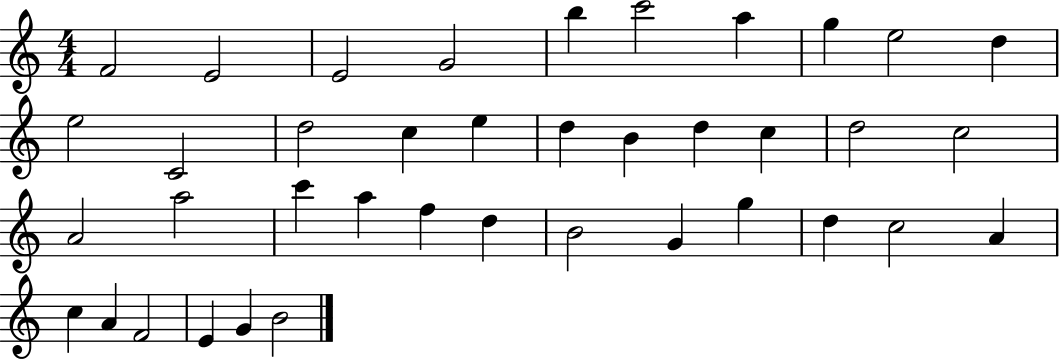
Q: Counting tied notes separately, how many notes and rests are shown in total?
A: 39